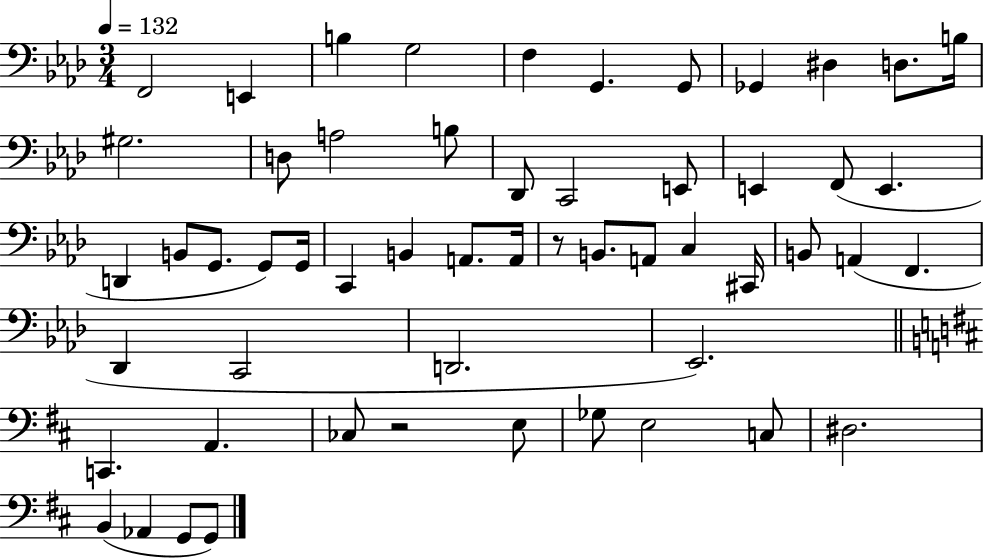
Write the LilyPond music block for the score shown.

{
  \clef bass
  \numericTimeSignature
  \time 3/4
  \key aes \major
  \tempo 4 = 132
  f,2 e,4 | b4 g2 | f4 g,4. g,8 | ges,4 dis4 d8. b16 | \break gis2. | d8 a2 b8 | des,8 c,2 e,8 | e,4 f,8( e,4. | \break d,4 b,8 g,8. g,8) g,16 | c,4 b,4 a,8. a,16 | r8 b,8. a,8 c4 cis,16 | b,8 a,4( f,4. | \break des,4 c,2 | d,2. | ees,2.) | \bar "||" \break \key d \major c,4. a,4. | ces8 r2 e8 | ges8 e2 c8 | dis2. | \break b,4( aes,4 g,8 g,8) | \bar "|."
}